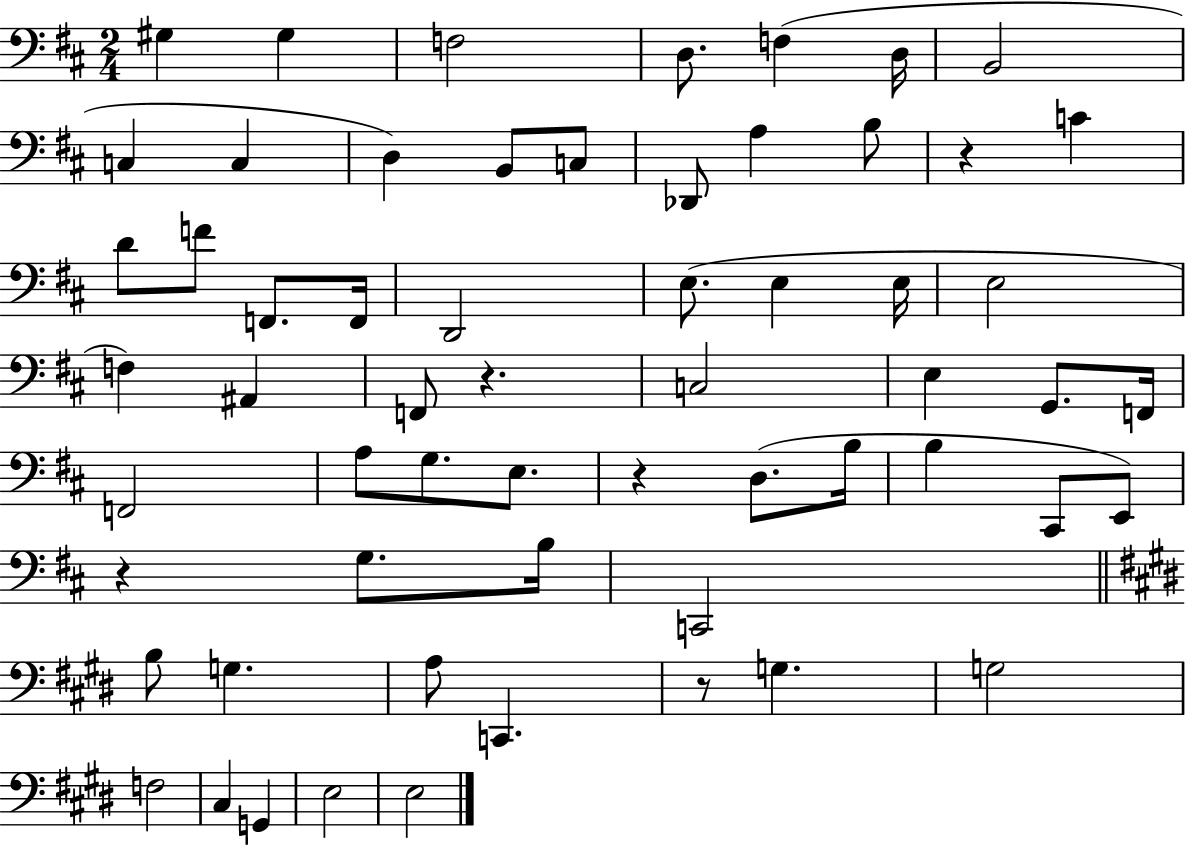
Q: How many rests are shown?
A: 5